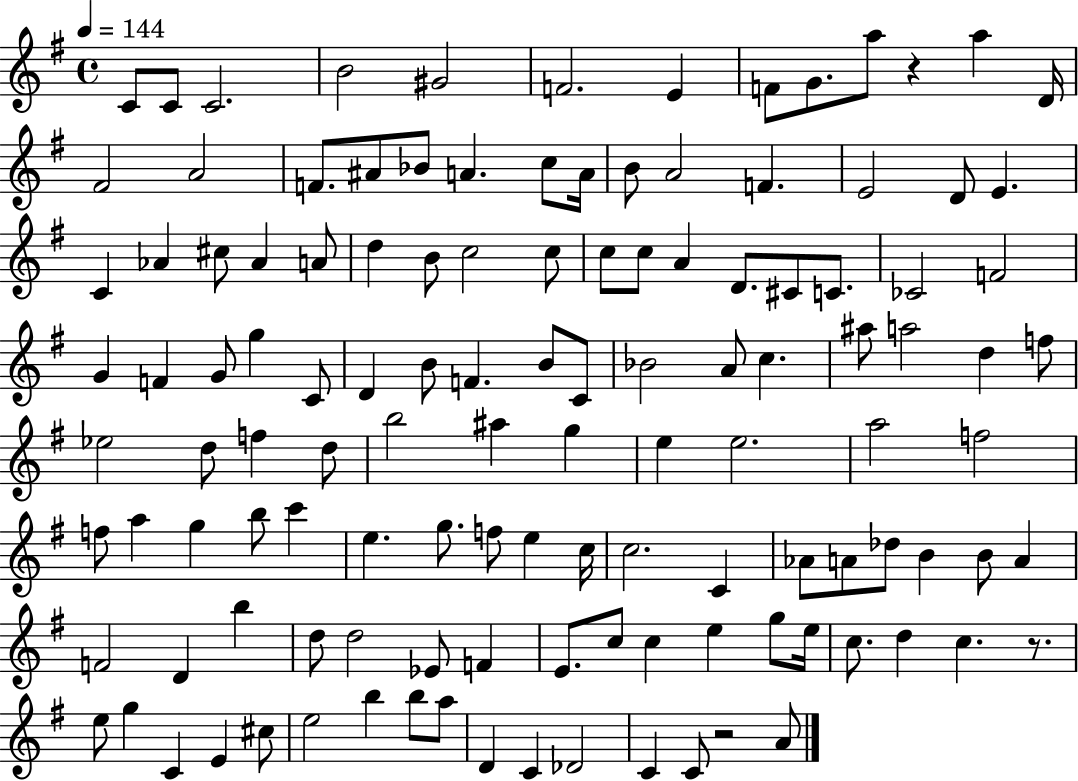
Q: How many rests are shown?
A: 3